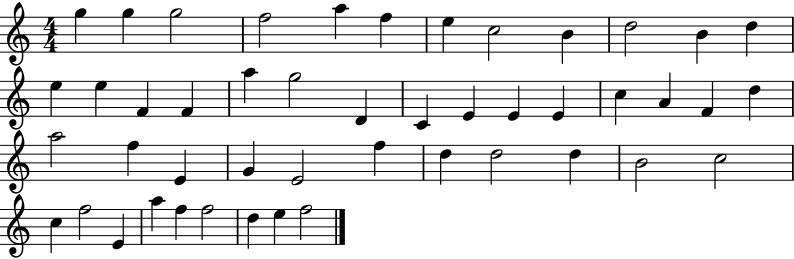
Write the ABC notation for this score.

X:1
T:
M:4/4
L:1/8
K:C
g2 g2 g4 | f4 a2 f2 | e2 c4 B2 | d4 B2 d2 |
e2 e2 F2 F2 | a2 g4 D2 | C2 E2 E2 E2 | c2 A2 F2 d2 |
a4 f2 E2 | G2 E4 f2 | d2 d4 d2 | B4 c4 |
c2 f4 E2 | a2 f2 f4 | d2 e2 f4 |]